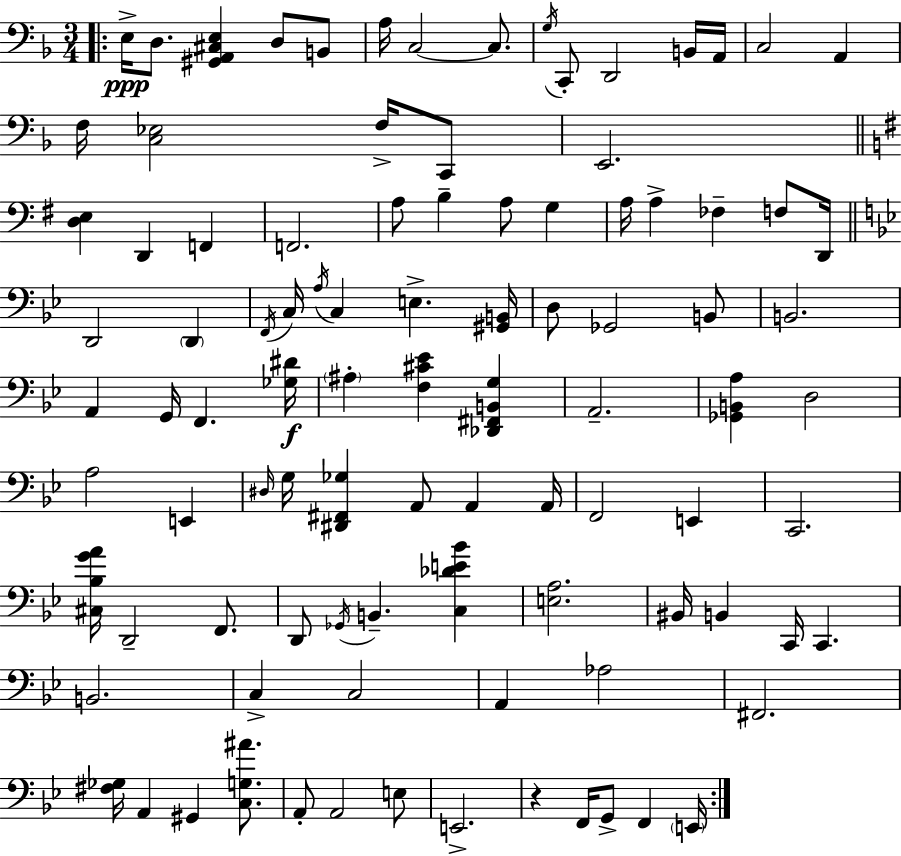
X:1
T:
M:3/4
L:1/8
K:F clef=bass
|: !ppp!!accent!E,/2 D,3/2 [^G,,A,,^C,E,]2 D, =B,, | A,/2 C,4- C,3/2 | {/G,/2} .C,, D,,4 =B,,/2 A,,/2 | C,4 A,,2 |
F,/2 [C,_E,]4 !accent!F,/2 C,, | E,,6 ||
K:G clef=bass
[D,E,]2 D,,2 =F,,2 | =F,,6 | A, !tenuto!B,2 A, G,2 | A,/2 !accent!A,2 !tenuto!_F,2 =F, D,,/2 ||
K:Bb clef=bass
D,,4 D,,2 | {/F,,/2} C,/2 {/A,/2} C,2 !accent!=E,3 [^G,,=B,,]/2 | D, _G,,4 =B,, | =B,,6 |
A,,2 G,,/2 F,,3 !f![_G,^D]/2 | .^A,2 [F,^CE]2 [_D,,^F,,=B,,G,]2 | !tenuto!A,,6 | [_G,,=B,,A,]2 D,4 |
A,4 =E,,2 | {^D,/2} G,/2 [^D,,^F,,_G,]2 A,, A,,2 A,,/2 | F,,4 =E,,2 | C,,6 |
[^C,B,GA]/2 !tenuto!D,,4 F,,3/2 | D,, {/_G,,/2} !tenuto!=B,,3 [C,_D=E_B]2 | [=E,A,]6 | ^B,,/2 =B,,2 C,,/2 C,,3 |
=B,,6 | !accent!C,2 C,4 | A,,2 _A,4 | ^F,,6 |
[^F,_G,]/2 A,,2 ^G,,2 [C,=G,^A]3/2 | .A,, A,,4 =E, | !accent!=E,,6 | z2 F,,/2 !accent!G,, F,,2 =E,,/2 :|